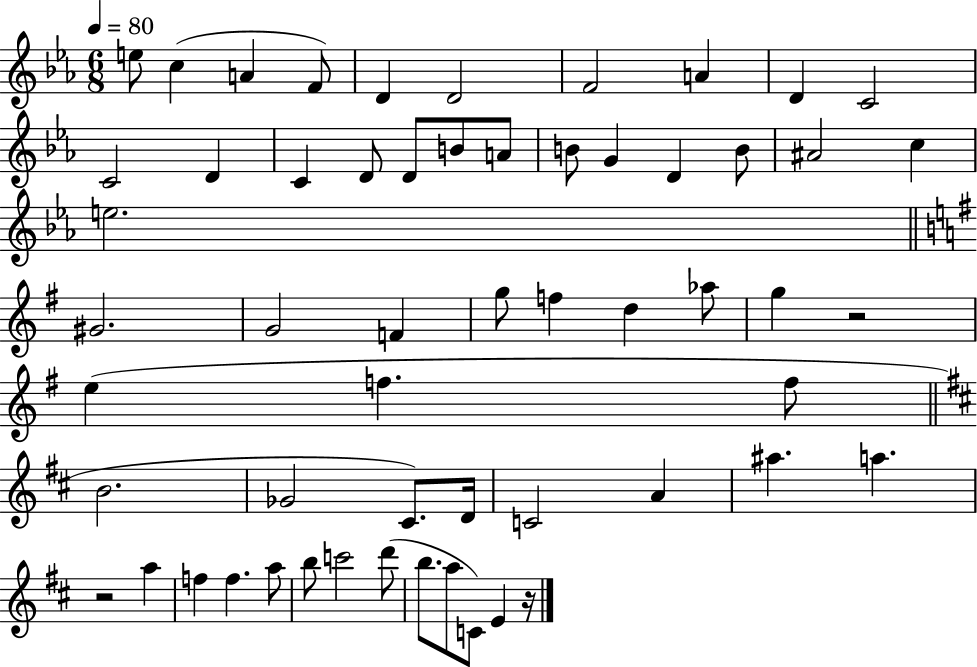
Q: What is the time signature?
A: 6/8